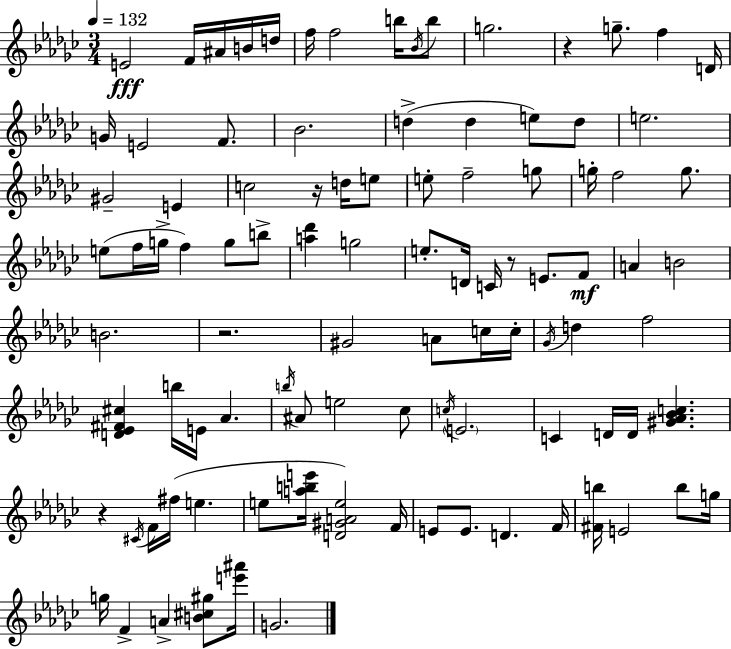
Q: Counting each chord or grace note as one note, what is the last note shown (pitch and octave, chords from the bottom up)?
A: G4